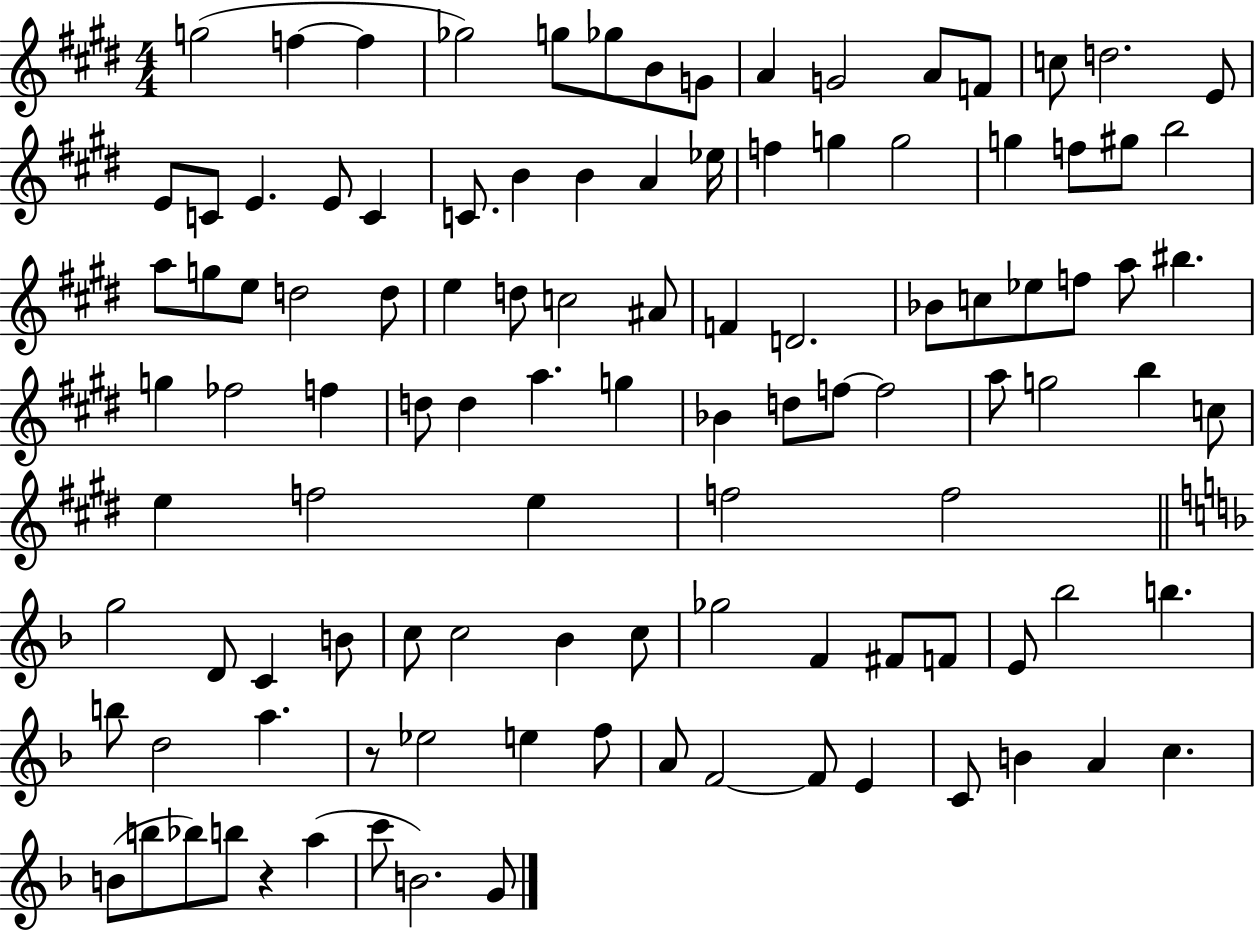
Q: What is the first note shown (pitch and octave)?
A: G5